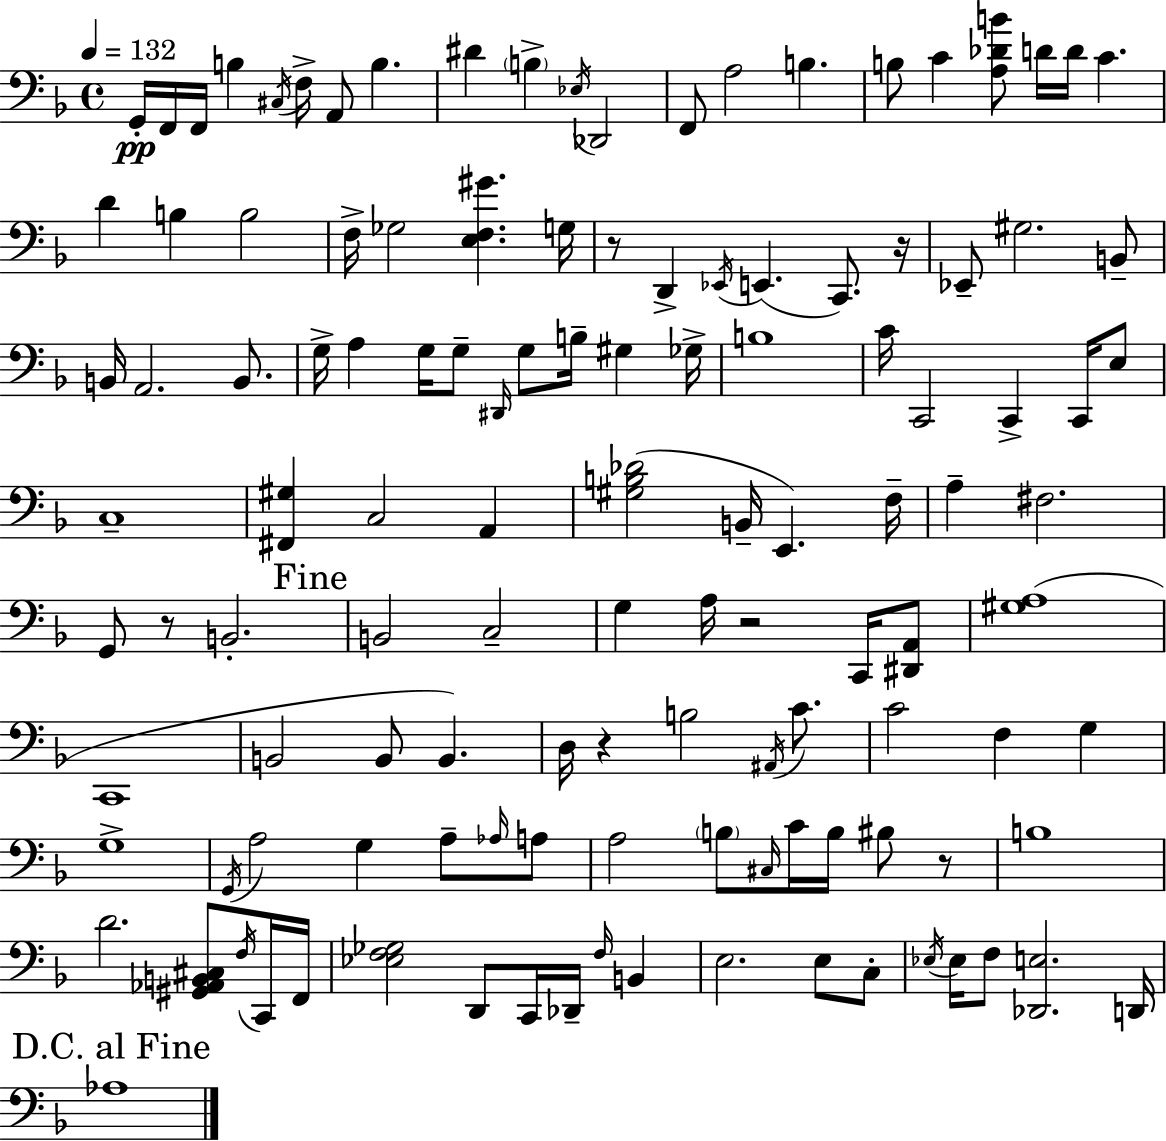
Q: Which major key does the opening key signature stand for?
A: F major